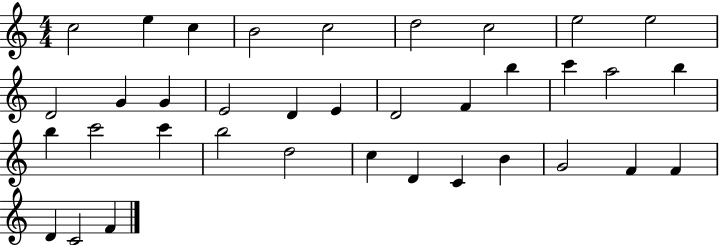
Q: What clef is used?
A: treble